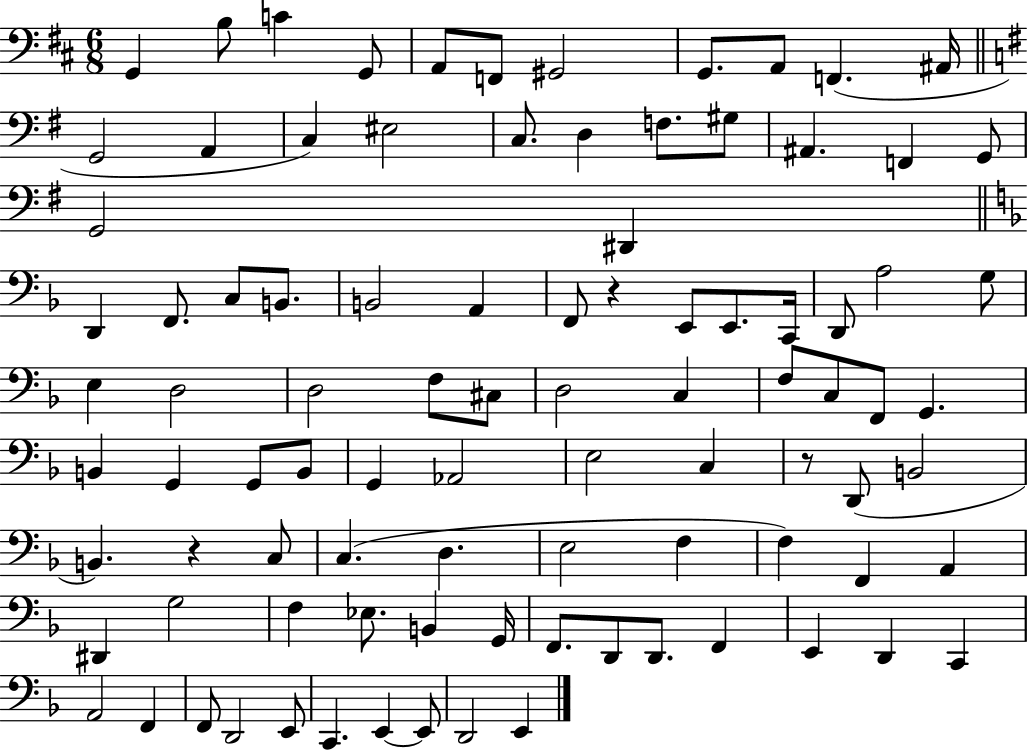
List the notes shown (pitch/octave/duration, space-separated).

G2/q B3/e C4/q G2/e A2/e F2/e G#2/h G2/e. A2/e F2/q. A#2/s G2/h A2/q C3/q E#3/h C3/e. D3/q F3/e. G#3/e A#2/q. F2/q G2/e G2/h D#2/q D2/q F2/e. C3/e B2/e. B2/h A2/q F2/e R/q E2/e E2/e. C2/s D2/e A3/h G3/e E3/q D3/h D3/h F3/e C#3/e D3/h C3/q F3/e C3/e F2/e G2/q. B2/q G2/q G2/e B2/e G2/q Ab2/h E3/h C3/q R/e D2/e B2/h B2/q. R/q C3/e C3/q. D3/q. E3/h F3/q F3/q F2/q A2/q D#2/q G3/h F3/q Eb3/e. B2/q G2/s F2/e. D2/e D2/e. F2/q E2/q D2/q C2/q A2/h F2/q F2/e D2/h E2/e C2/q. E2/q E2/e D2/h E2/q